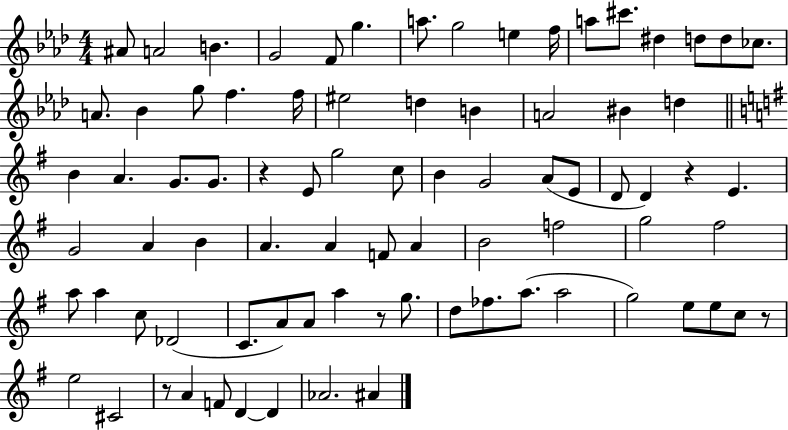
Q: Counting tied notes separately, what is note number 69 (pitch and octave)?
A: C5